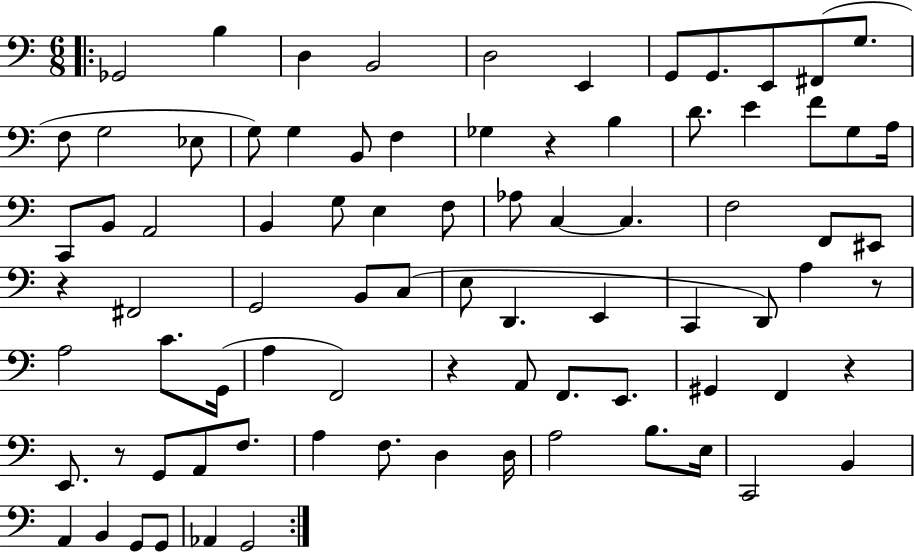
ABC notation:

X:1
T:
M:6/8
L:1/8
K:C clef=bass
|: _G,,4 B,2 | D,2 B,,4 | D,4 E,,2 | G,, G,,3/2 E,, (^F,, G,3/2 |
F, G,4 _E, | G,) G,2 B,, F,2 | _G,2 z2 B,2 | D3/2 E2 F G, A,/2 |
C,, B,, A,,4 | B,,2 G, E,2 F, | _A, C,2- C,3 | F,4 F,, ^E,, |
z2 ^F,,4 | G,,4 B,, (C, | E, D,,3 E,,2 | C,,2 D,,) A,2 z |
A,4 C3/2 (G,,/2 | A,2 F,,4) | z2 A,, F,,3/2 E,,3/2 | ^G,,2 F,,2 z2 |
E,,3/2 z G,, A,, F,3/2 | A,2 F,3/2 D,2 D,/2 | A,4 B,3/2 E,/2 | C,,4 B,,2 |
A,,2 B,,2 G,, G,, | _A,,2 G,,4 :|